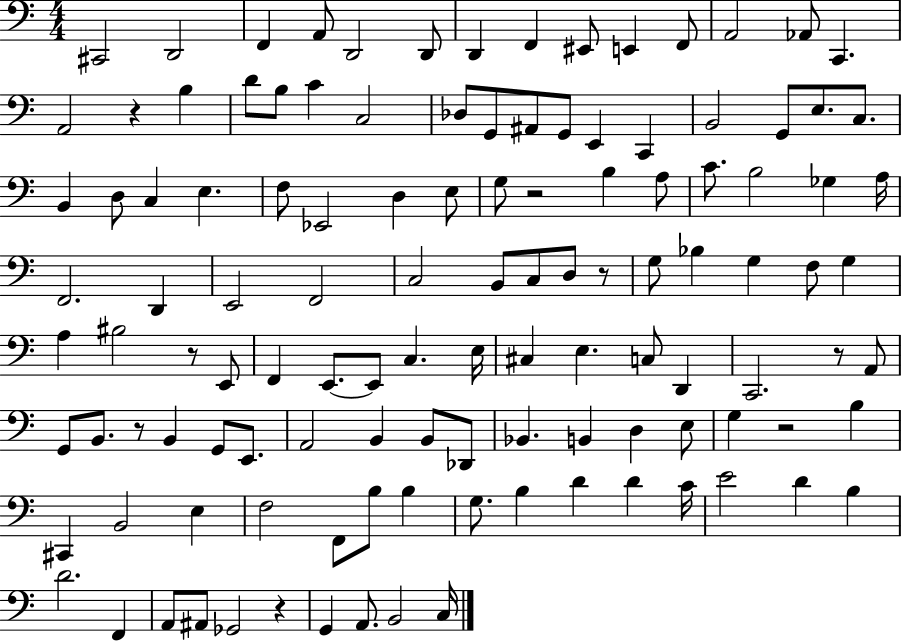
{
  \clef bass
  \numericTimeSignature
  \time 4/4
  \key c \major
  cis,2 d,2 | f,4 a,8 d,2 d,8 | d,4 f,4 eis,8 e,4 f,8 | a,2 aes,8 c,4. | \break a,2 r4 b4 | d'8 b8 c'4 c2 | des8 g,8 ais,8 g,8 e,4 c,4 | b,2 g,8 e8. c8. | \break b,4 d8 c4 e4. | f8 ees,2 d4 e8 | g8 r2 b4 a8 | c'8. b2 ges4 a16 | \break f,2. d,4 | e,2 f,2 | c2 b,8 c8 d8 r8 | g8 bes4 g4 f8 g4 | \break a4 bis2 r8 e,8 | f,4 e,8.~ e,8 c4. e16 | cis4 e4. c8 d,4 | c,2. r8 a,8 | \break g,8 b,8. r8 b,4 g,8 e,8. | a,2 b,4 b,8 des,8 | bes,4. b,4 d4 e8 | g4 r2 b4 | \break cis,4 b,2 e4 | f2 f,8 b8 b4 | g8. b4 d'4 d'4 c'16 | e'2 d'4 b4 | \break d'2. f,4 | a,8 ais,8 ges,2 r4 | g,4 a,8. b,2 c16 | \bar "|."
}